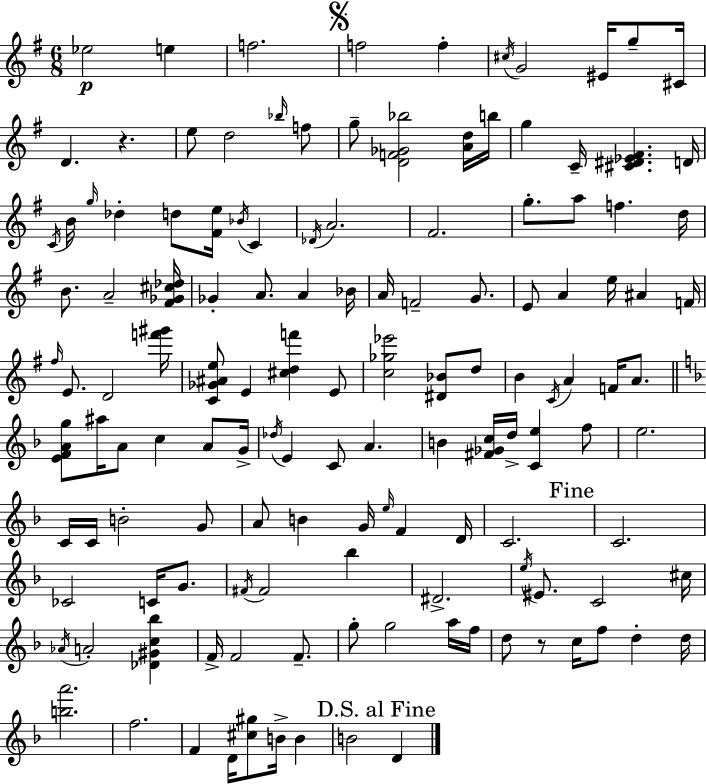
Eb5/h E5/q F5/h. F5/h F5/q {C#5/s} G4/h E#4/s G5/e C#4/s D4/q. R/q. E5/e D5/h {Bb5/s} F5/e G5/e [D4,F4,Gb4,Bb5]/h [A4,D5]/s B5/s G5/q C4/s [C#4,D#4,Eb4,F#4]/q. D4/s {C4/s} B4/s {G5/s} Db5/q D5/e [F#4,E5]/s {Bb4/s} C4/q {Db4/s} A4/h. F#4/h. G5/e. A5/e F5/q. D5/s B4/e. A4/h [F#4,Gb4,C#5,Db5]/s Gb4/q A4/e. A4/q Bb4/s A4/s F4/h G4/e. E4/e A4/q E5/s A#4/q F4/s {F#5/s} E4/e. D4/h [F6,G#6]/s [C4,Gb4,A#4,E5]/e E4/q [C#5,D5,F6]/q E4/e [C5,Gb5,Eb6]/h [D#4,Bb4]/e D5/e B4/q {C4/s} A4/q F4/s A4/e. [E4,F4,A4,G5]/e A#5/s A4/e C5/q A4/e G4/s {Db5/s} E4/q C4/e A4/q. B4/q [F#4,Gb4,C5]/s D5/s [C4,E5]/q F5/e E5/h. C4/s C4/s B4/h G4/e A4/e B4/q G4/s {E5/s} F4/q D4/s C4/h. C4/h. Cb4/h C4/s G4/e. {F#4/s} F#4/h Bb5/q D#4/h. {E5/s} E#4/e. C4/h C#5/s {Ab4/s} A4/h [Db4,G#4,C5,Bb5]/q F4/s F4/h F4/e. G5/e G5/h A5/s F5/s D5/e R/e C5/s F5/e D5/q D5/s [B5,A6]/h. F5/h. F4/q D4/s [C#5,G#5]/e B4/s B4/q B4/h D4/q